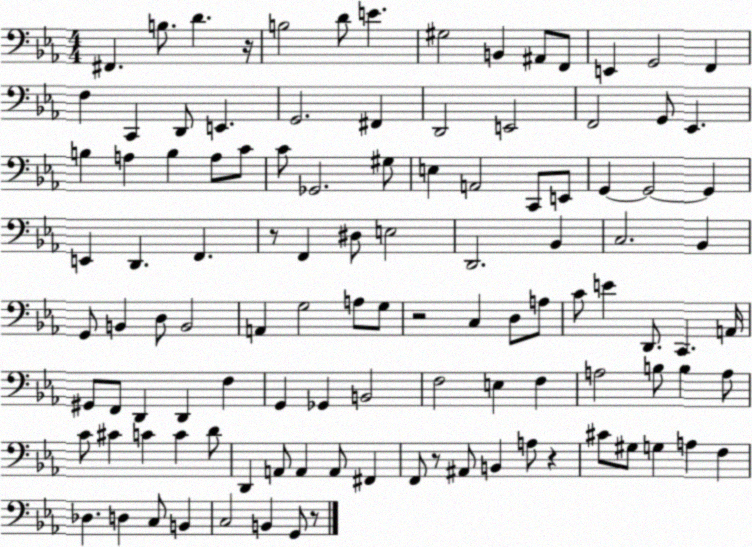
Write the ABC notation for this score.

X:1
T:
M:4/4
L:1/8
K:Eb clef=bass
^F,,3 =B,3/2 D3 z/2 | =B,4 D =E3 | ^G,4 =B,,2 ^A,, F,, | =E,,2 G,,4 F,,2 |
F,2 C,,2 D,, =E,,3 | G,,6 ^F,,2 | D,,4 =E,,4 | F,,4 G,, E,,3 |
=B,2 =A,2 =B,2 =A, C | C _G,,6 ^G, | =E,2 =A,,4 C,, =E,, | G,,2- G,,4- G,,2 |
=E,,2 D,,3 F,,3 | z F,,2 ^D, =E,4 | D,,6 B,,2 | C,6 B,,2 |
G,, =B,,2 D, =B,,4 | =A,,2 G,4 =A, G, | z4 C,2 D, =A, | C =E2 D,,3/2 C,,3 =A,,/2 |
^G,, F,, D,,2 D,,2 F,2 | G,,2 _G,,2 =B,,4 | F,4 =E,2 F,2 | =A,4 =B, =B,2 =A, |
C ^C2 =C2 =C2 D | D,,2 =A,, =A,,2 =A,, ^F,,2 | F,, z ^A,, =B,,2 =A, z2 | ^C ^G, =G,2 =A,2 F,2 |
_D,3 =D,2 C, =B,,2 | C,4 =B,,2 G,, z |]